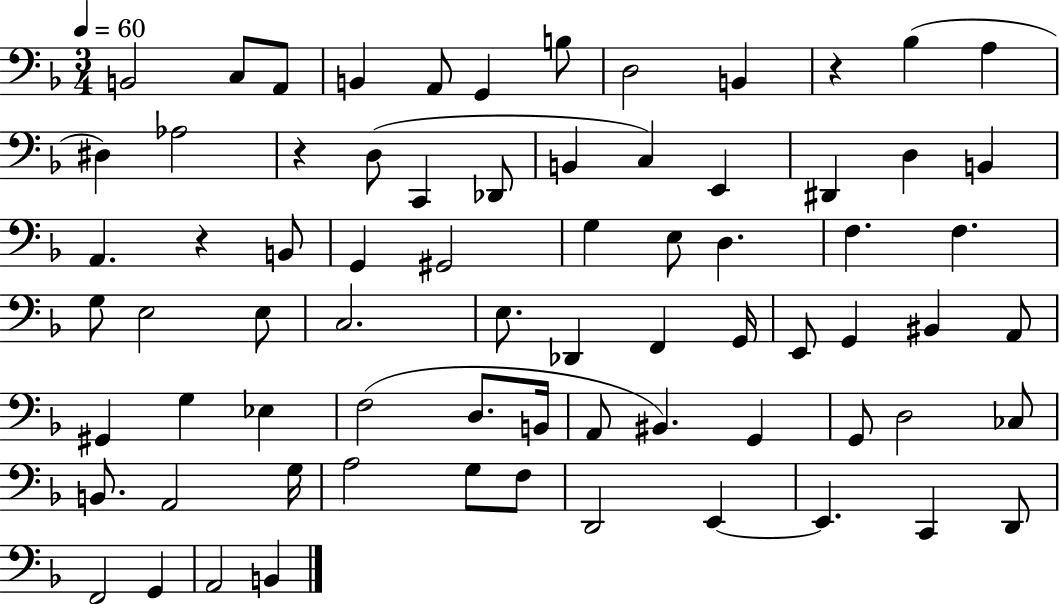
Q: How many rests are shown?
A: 3